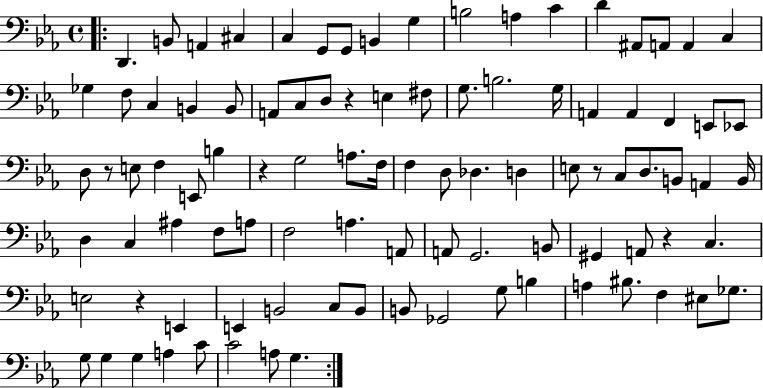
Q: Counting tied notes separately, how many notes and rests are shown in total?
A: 96